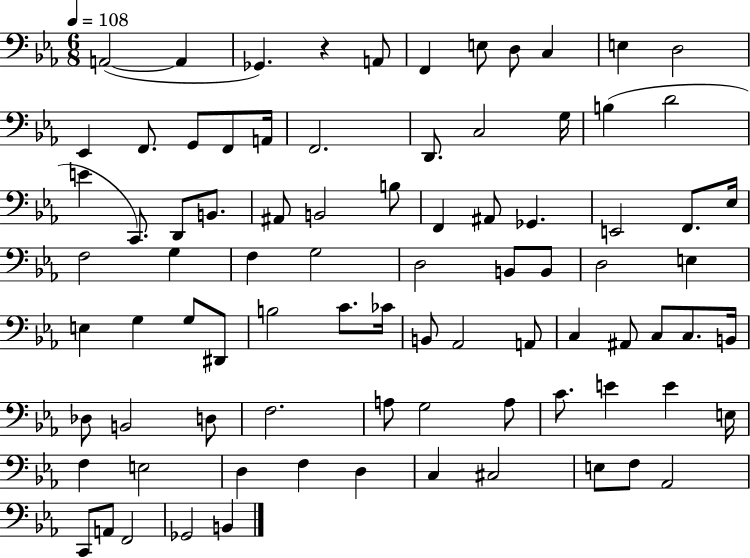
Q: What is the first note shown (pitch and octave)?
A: A2